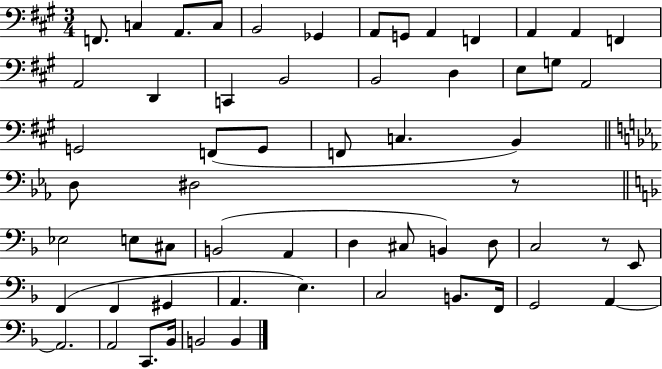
{
  \clef bass
  \numericTimeSignature
  \time 3/4
  \key a \major
  f,8. c4 a,8. c8 | b,2 ges,4 | a,8 g,8 a,4 f,4 | a,4 a,4 f,4 | \break a,2 d,4 | c,4 b,2 | b,2 d4 | e8 g8 a,2 | \break g,2 f,8( g,8 | f,8 c4. b,4) | \bar "||" \break \key c \minor d8 dis2 r8 | \bar "||" \break \key f \major ees2 e8 cis8 | b,2( a,4 | d4 cis8 b,4) d8 | c2 r8 e,8 | \break f,4( f,4 gis,4 | a,4. e4.) | c2 b,8. f,16 | g,2 a,4~ | \break a,2. | a,2 c,8. bes,16 | b,2 b,4 | \bar "|."
}